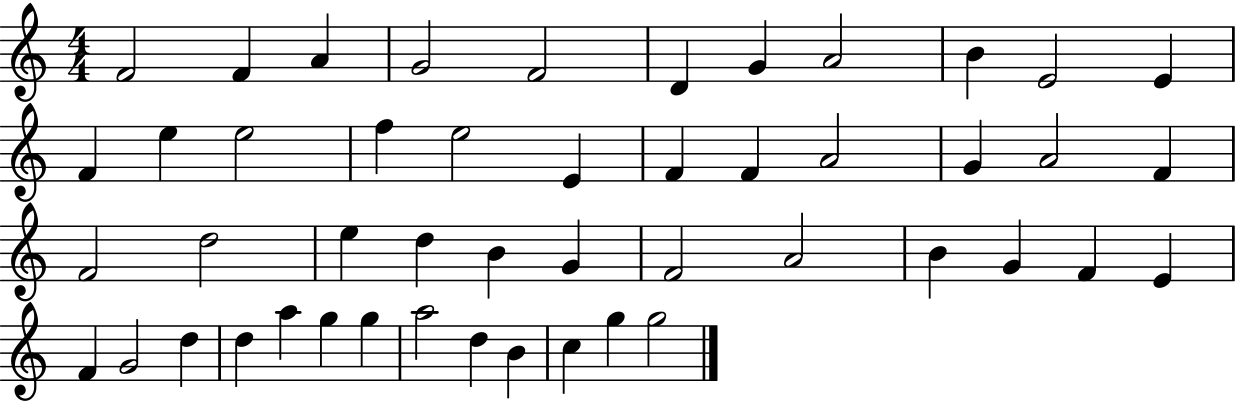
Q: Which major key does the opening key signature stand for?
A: C major